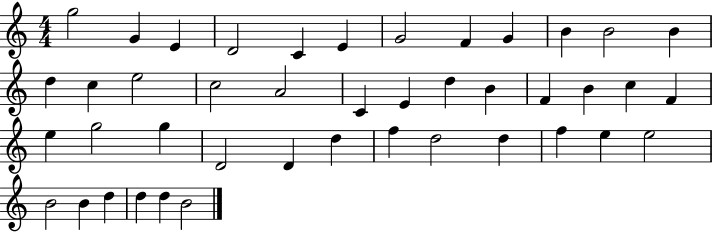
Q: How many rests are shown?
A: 0